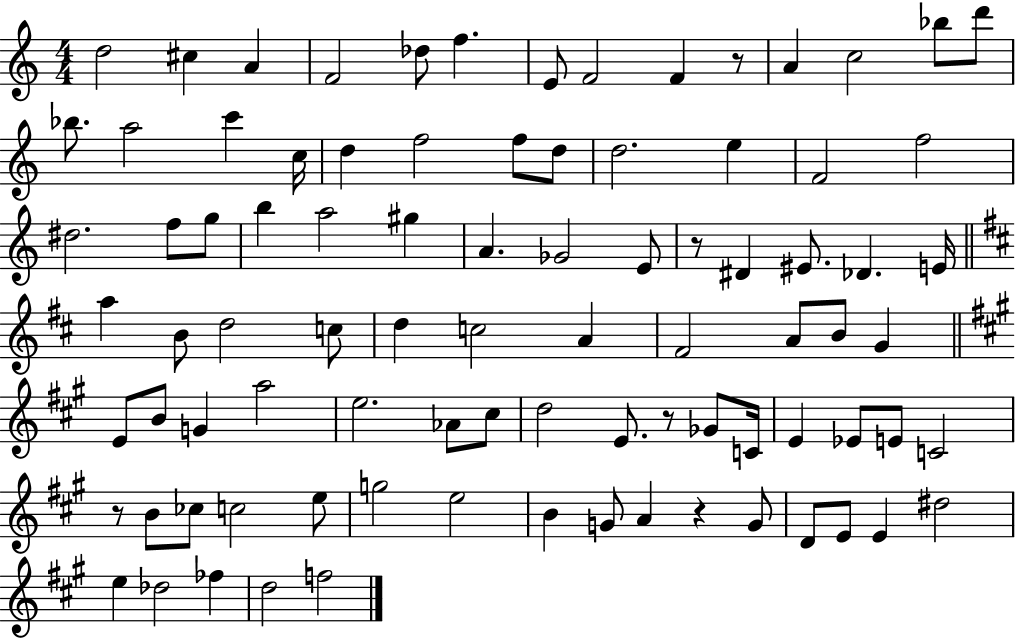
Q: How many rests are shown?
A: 5